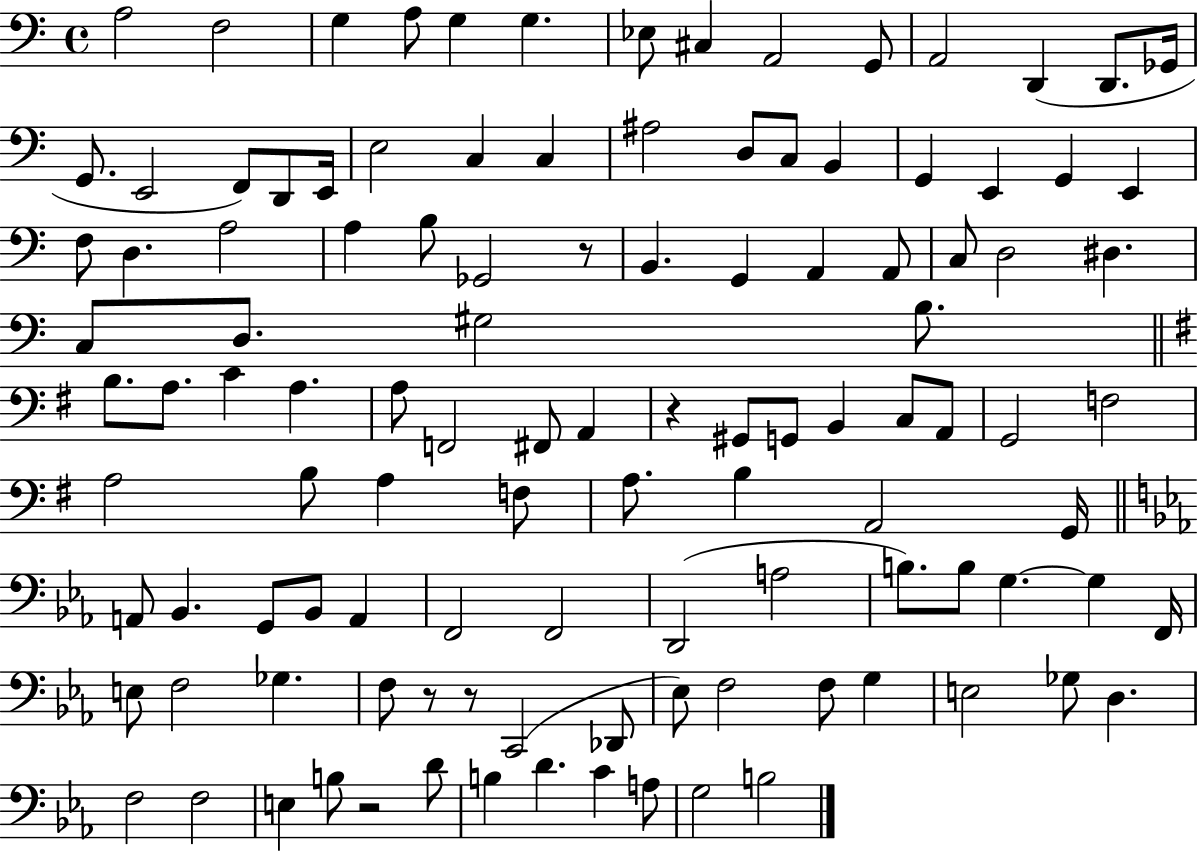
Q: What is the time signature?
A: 4/4